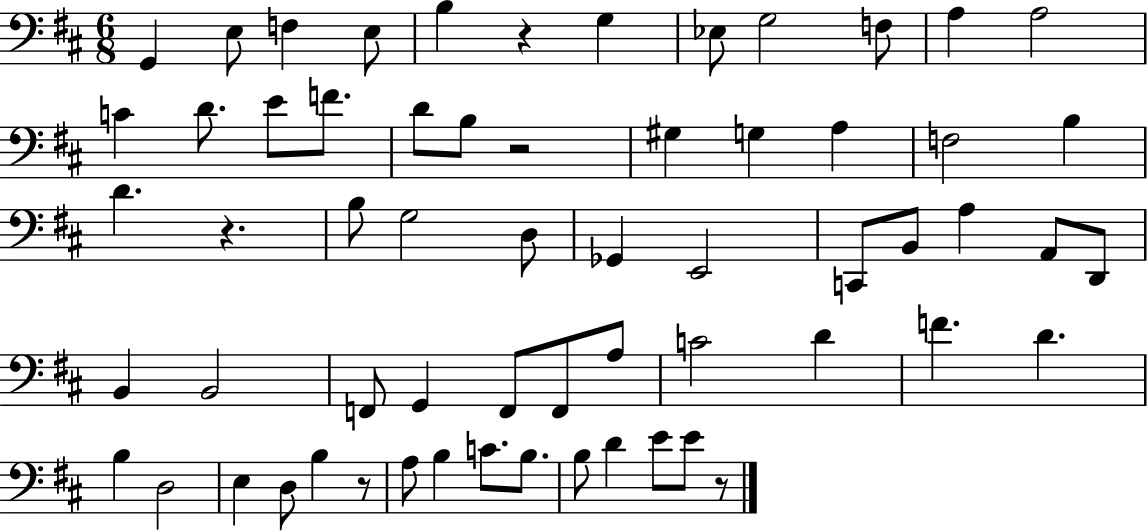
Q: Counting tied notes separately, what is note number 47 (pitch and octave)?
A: E3